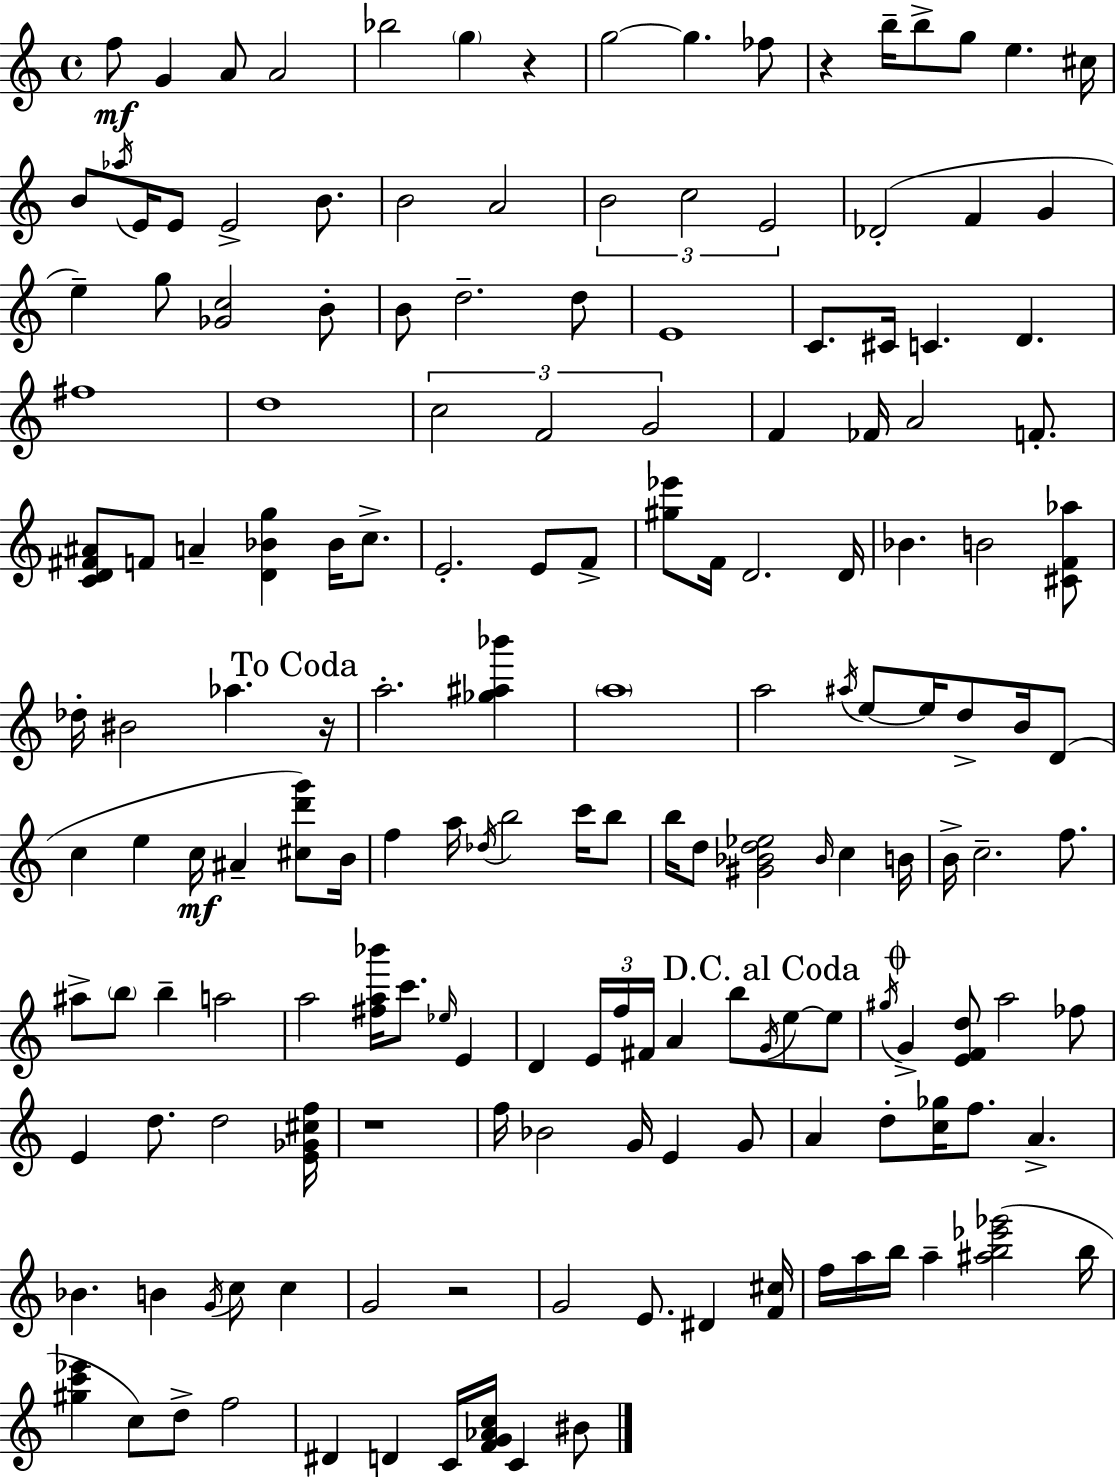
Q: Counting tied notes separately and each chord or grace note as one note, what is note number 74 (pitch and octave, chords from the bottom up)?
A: E5